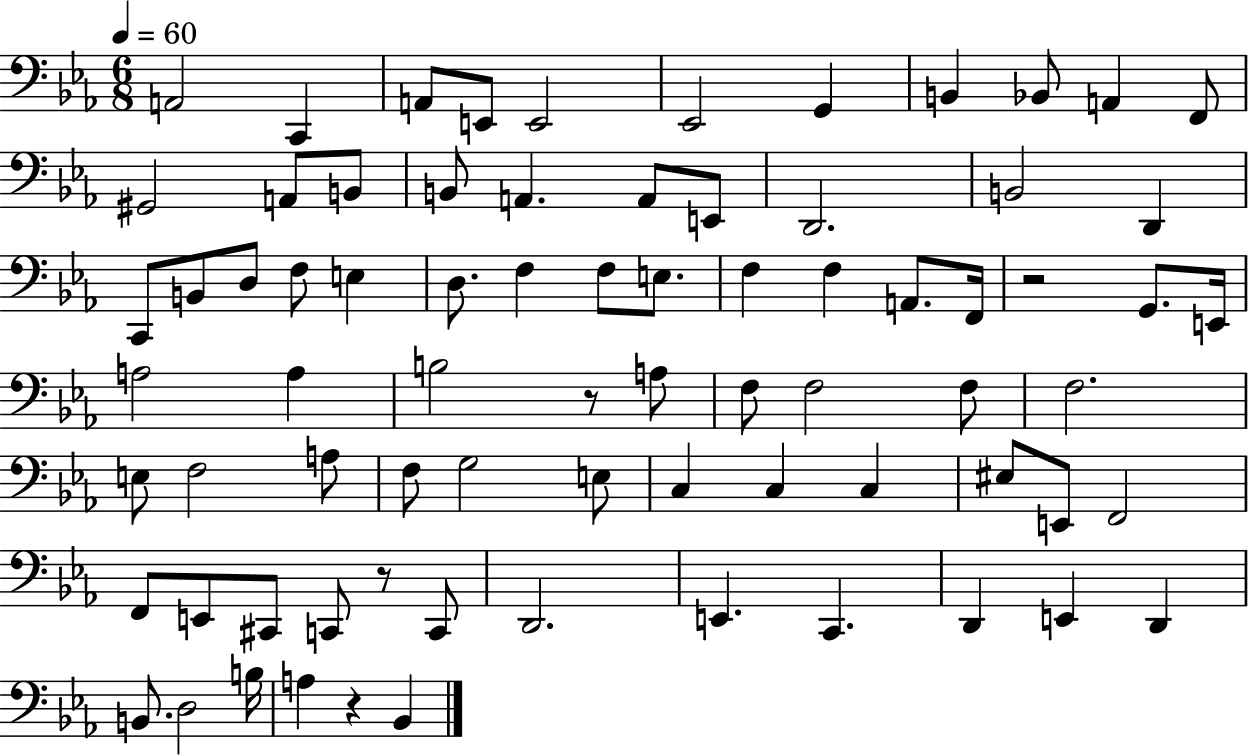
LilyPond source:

{
  \clef bass
  \numericTimeSignature
  \time 6/8
  \key ees \major
  \tempo 4 = 60
  a,2 c,4 | a,8 e,8 e,2 | ees,2 g,4 | b,4 bes,8 a,4 f,8 | \break gis,2 a,8 b,8 | b,8 a,4. a,8 e,8 | d,2. | b,2 d,4 | \break c,8 b,8 d8 f8 e4 | d8. f4 f8 e8. | f4 f4 a,8. f,16 | r2 g,8. e,16 | \break a2 a4 | b2 r8 a8 | f8 f2 f8 | f2. | \break e8 f2 a8 | f8 g2 e8 | c4 c4 c4 | eis8 e,8 f,2 | \break f,8 e,8 cis,8 c,8 r8 c,8 | d,2. | e,4. c,4. | d,4 e,4 d,4 | \break b,8. d2 b16 | a4 r4 bes,4 | \bar "|."
}